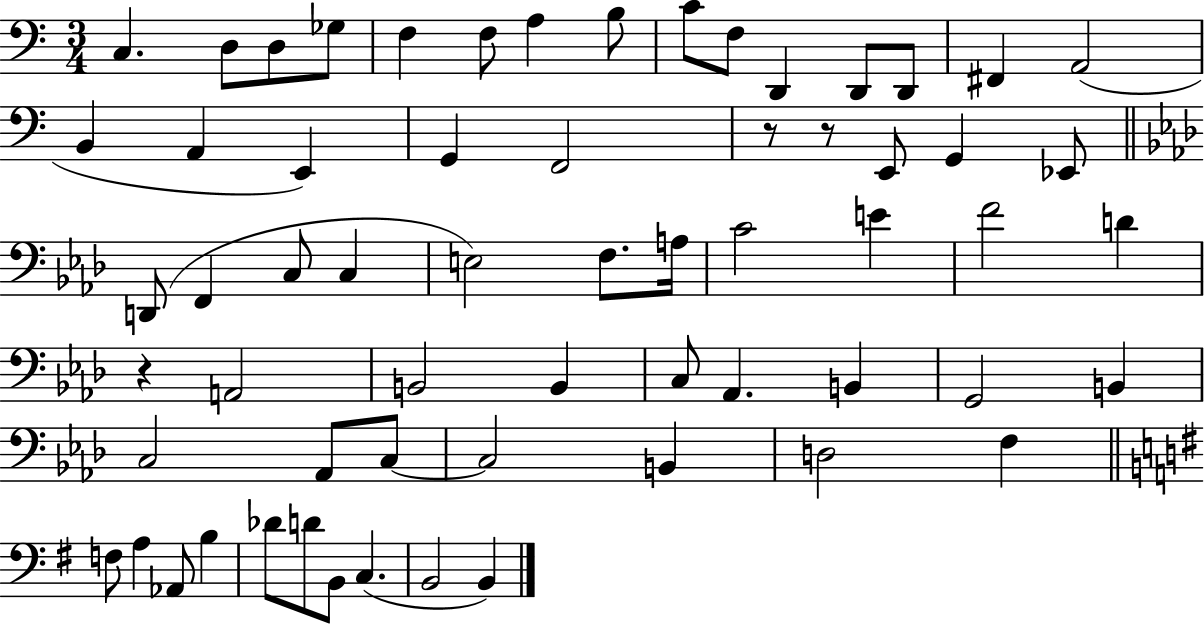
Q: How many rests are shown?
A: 3